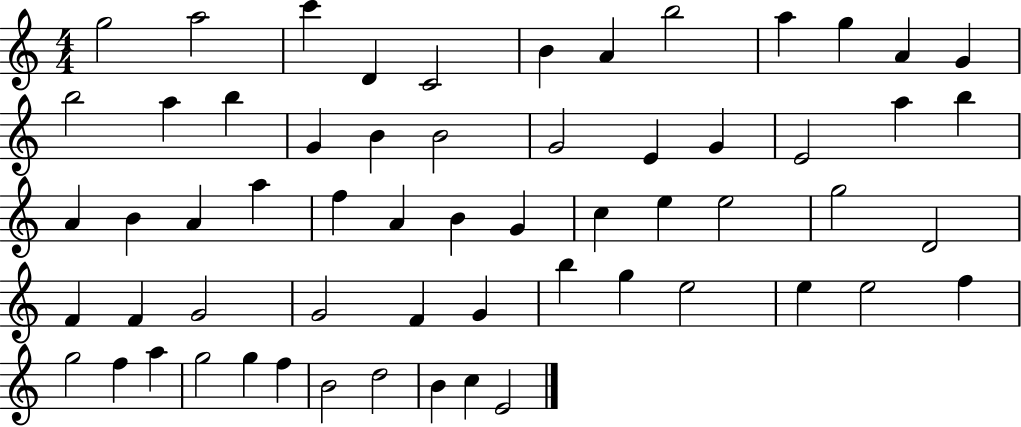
X:1
T:
M:4/4
L:1/8
K:C
g4 a4 | c'2 D2 C4 | B2 A2 b4 | a2 g2 A2 G2 |
b4 a2 b2 | G2 B2 B4 | G4 E2 G2 | E4 a2 b2 |
A2 B2 A2 a2 | f2 A2 B2 G2 | c2 e2 e4 | g4 D4 |
F2 F2 G4 | G4 F2 G2 | b2 g2 e4 | e2 e4 f2 |
g4 f2 a2 | g4 g2 f2 | B4 d4 | B2 c2 E4 |]